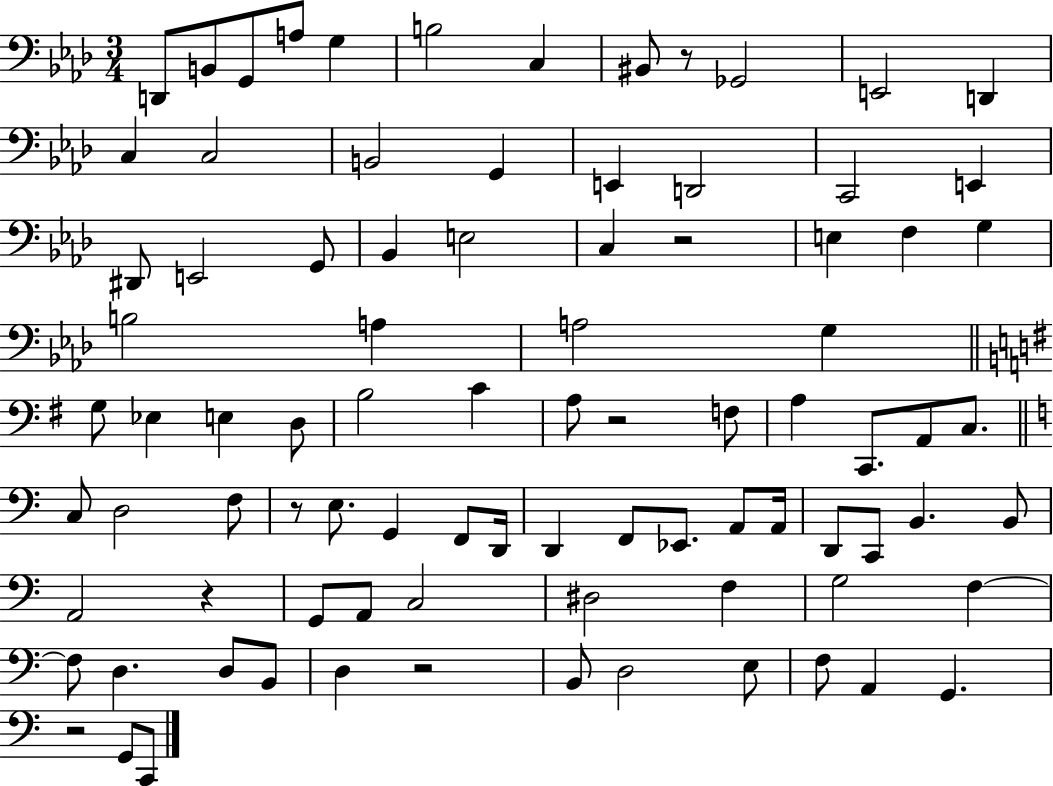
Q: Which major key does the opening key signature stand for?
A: Ab major